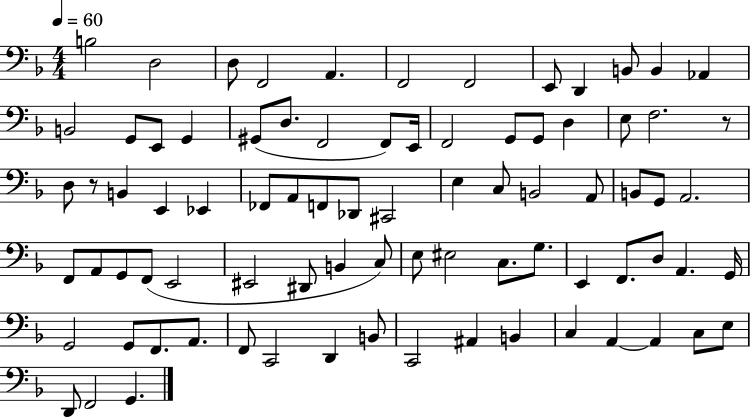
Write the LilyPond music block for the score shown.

{
  \clef bass
  \numericTimeSignature
  \time 4/4
  \key f \major
  \tempo 4 = 60
  b2 d2 | d8 f,2 a,4. | f,2 f,2 | e,8 d,4 b,8 b,4 aes,4 | \break b,2 g,8 e,8 g,4 | gis,8( d8. f,2 f,8) e,16 | f,2 g,8 g,8 d4 | e8 f2. r8 | \break d8 r8 b,4 e,4 ees,4 | fes,8 a,8 f,8 des,8 cis,2 | e4 c8 b,2 a,8 | b,8 g,8 a,2. | \break f,8 a,8 g,8 f,8( e,2 | eis,2 dis,8 b,4 c8) | e8 eis2 c8. g8. | e,4 f,8. d8 a,4. g,16 | \break g,2 g,8 f,8. a,8. | f,8 c,2 d,4 b,8 | c,2 ais,4 b,4 | c4 a,4~ a,4 c8 e8 | \break d,8 f,2 g,4. | \bar "|."
}